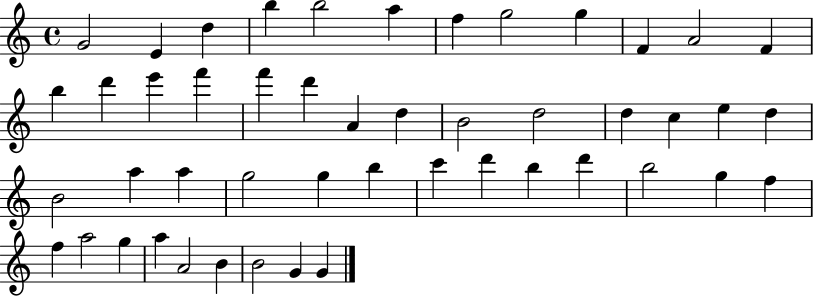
{
  \clef treble
  \time 4/4
  \defaultTimeSignature
  \key c \major
  g'2 e'4 d''4 | b''4 b''2 a''4 | f''4 g''2 g''4 | f'4 a'2 f'4 | \break b''4 d'''4 e'''4 f'''4 | f'''4 d'''4 a'4 d''4 | b'2 d''2 | d''4 c''4 e''4 d''4 | \break b'2 a''4 a''4 | g''2 g''4 b''4 | c'''4 d'''4 b''4 d'''4 | b''2 g''4 f''4 | \break f''4 a''2 g''4 | a''4 a'2 b'4 | b'2 g'4 g'4 | \bar "|."
}